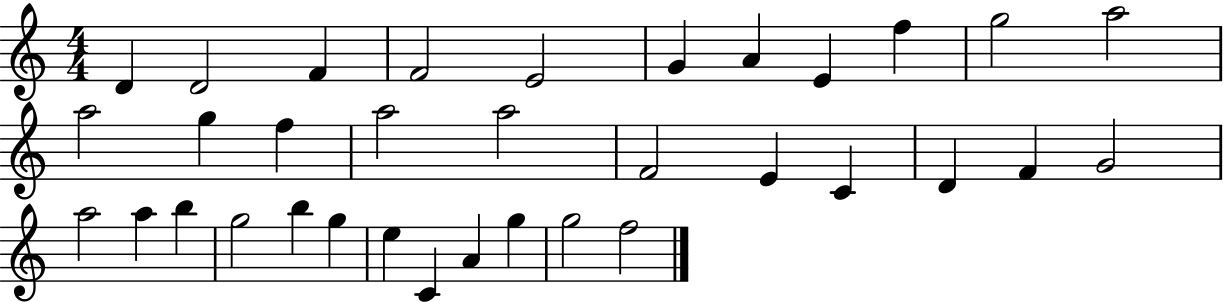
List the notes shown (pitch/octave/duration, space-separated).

D4/q D4/h F4/q F4/h E4/h G4/q A4/q E4/q F5/q G5/h A5/h A5/h G5/q F5/q A5/h A5/h F4/h E4/q C4/q D4/q F4/q G4/h A5/h A5/q B5/q G5/h B5/q G5/q E5/q C4/q A4/q G5/q G5/h F5/h